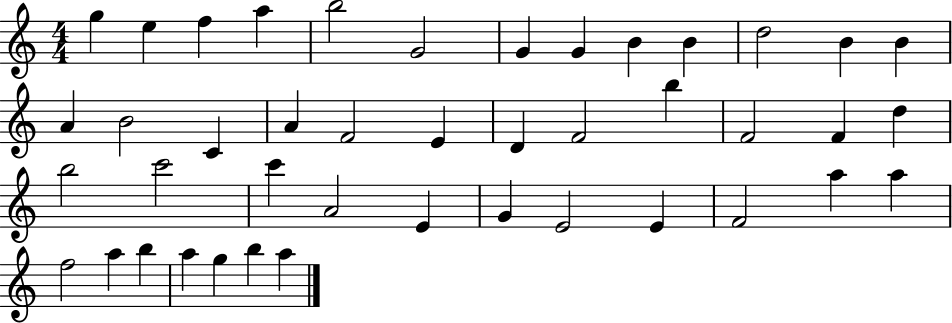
G5/q E5/q F5/q A5/q B5/h G4/h G4/q G4/q B4/q B4/q D5/h B4/q B4/q A4/q B4/h C4/q A4/q F4/h E4/q D4/q F4/h B5/q F4/h F4/q D5/q B5/h C6/h C6/q A4/h E4/q G4/q E4/h E4/q F4/h A5/q A5/q F5/h A5/q B5/q A5/q G5/q B5/q A5/q